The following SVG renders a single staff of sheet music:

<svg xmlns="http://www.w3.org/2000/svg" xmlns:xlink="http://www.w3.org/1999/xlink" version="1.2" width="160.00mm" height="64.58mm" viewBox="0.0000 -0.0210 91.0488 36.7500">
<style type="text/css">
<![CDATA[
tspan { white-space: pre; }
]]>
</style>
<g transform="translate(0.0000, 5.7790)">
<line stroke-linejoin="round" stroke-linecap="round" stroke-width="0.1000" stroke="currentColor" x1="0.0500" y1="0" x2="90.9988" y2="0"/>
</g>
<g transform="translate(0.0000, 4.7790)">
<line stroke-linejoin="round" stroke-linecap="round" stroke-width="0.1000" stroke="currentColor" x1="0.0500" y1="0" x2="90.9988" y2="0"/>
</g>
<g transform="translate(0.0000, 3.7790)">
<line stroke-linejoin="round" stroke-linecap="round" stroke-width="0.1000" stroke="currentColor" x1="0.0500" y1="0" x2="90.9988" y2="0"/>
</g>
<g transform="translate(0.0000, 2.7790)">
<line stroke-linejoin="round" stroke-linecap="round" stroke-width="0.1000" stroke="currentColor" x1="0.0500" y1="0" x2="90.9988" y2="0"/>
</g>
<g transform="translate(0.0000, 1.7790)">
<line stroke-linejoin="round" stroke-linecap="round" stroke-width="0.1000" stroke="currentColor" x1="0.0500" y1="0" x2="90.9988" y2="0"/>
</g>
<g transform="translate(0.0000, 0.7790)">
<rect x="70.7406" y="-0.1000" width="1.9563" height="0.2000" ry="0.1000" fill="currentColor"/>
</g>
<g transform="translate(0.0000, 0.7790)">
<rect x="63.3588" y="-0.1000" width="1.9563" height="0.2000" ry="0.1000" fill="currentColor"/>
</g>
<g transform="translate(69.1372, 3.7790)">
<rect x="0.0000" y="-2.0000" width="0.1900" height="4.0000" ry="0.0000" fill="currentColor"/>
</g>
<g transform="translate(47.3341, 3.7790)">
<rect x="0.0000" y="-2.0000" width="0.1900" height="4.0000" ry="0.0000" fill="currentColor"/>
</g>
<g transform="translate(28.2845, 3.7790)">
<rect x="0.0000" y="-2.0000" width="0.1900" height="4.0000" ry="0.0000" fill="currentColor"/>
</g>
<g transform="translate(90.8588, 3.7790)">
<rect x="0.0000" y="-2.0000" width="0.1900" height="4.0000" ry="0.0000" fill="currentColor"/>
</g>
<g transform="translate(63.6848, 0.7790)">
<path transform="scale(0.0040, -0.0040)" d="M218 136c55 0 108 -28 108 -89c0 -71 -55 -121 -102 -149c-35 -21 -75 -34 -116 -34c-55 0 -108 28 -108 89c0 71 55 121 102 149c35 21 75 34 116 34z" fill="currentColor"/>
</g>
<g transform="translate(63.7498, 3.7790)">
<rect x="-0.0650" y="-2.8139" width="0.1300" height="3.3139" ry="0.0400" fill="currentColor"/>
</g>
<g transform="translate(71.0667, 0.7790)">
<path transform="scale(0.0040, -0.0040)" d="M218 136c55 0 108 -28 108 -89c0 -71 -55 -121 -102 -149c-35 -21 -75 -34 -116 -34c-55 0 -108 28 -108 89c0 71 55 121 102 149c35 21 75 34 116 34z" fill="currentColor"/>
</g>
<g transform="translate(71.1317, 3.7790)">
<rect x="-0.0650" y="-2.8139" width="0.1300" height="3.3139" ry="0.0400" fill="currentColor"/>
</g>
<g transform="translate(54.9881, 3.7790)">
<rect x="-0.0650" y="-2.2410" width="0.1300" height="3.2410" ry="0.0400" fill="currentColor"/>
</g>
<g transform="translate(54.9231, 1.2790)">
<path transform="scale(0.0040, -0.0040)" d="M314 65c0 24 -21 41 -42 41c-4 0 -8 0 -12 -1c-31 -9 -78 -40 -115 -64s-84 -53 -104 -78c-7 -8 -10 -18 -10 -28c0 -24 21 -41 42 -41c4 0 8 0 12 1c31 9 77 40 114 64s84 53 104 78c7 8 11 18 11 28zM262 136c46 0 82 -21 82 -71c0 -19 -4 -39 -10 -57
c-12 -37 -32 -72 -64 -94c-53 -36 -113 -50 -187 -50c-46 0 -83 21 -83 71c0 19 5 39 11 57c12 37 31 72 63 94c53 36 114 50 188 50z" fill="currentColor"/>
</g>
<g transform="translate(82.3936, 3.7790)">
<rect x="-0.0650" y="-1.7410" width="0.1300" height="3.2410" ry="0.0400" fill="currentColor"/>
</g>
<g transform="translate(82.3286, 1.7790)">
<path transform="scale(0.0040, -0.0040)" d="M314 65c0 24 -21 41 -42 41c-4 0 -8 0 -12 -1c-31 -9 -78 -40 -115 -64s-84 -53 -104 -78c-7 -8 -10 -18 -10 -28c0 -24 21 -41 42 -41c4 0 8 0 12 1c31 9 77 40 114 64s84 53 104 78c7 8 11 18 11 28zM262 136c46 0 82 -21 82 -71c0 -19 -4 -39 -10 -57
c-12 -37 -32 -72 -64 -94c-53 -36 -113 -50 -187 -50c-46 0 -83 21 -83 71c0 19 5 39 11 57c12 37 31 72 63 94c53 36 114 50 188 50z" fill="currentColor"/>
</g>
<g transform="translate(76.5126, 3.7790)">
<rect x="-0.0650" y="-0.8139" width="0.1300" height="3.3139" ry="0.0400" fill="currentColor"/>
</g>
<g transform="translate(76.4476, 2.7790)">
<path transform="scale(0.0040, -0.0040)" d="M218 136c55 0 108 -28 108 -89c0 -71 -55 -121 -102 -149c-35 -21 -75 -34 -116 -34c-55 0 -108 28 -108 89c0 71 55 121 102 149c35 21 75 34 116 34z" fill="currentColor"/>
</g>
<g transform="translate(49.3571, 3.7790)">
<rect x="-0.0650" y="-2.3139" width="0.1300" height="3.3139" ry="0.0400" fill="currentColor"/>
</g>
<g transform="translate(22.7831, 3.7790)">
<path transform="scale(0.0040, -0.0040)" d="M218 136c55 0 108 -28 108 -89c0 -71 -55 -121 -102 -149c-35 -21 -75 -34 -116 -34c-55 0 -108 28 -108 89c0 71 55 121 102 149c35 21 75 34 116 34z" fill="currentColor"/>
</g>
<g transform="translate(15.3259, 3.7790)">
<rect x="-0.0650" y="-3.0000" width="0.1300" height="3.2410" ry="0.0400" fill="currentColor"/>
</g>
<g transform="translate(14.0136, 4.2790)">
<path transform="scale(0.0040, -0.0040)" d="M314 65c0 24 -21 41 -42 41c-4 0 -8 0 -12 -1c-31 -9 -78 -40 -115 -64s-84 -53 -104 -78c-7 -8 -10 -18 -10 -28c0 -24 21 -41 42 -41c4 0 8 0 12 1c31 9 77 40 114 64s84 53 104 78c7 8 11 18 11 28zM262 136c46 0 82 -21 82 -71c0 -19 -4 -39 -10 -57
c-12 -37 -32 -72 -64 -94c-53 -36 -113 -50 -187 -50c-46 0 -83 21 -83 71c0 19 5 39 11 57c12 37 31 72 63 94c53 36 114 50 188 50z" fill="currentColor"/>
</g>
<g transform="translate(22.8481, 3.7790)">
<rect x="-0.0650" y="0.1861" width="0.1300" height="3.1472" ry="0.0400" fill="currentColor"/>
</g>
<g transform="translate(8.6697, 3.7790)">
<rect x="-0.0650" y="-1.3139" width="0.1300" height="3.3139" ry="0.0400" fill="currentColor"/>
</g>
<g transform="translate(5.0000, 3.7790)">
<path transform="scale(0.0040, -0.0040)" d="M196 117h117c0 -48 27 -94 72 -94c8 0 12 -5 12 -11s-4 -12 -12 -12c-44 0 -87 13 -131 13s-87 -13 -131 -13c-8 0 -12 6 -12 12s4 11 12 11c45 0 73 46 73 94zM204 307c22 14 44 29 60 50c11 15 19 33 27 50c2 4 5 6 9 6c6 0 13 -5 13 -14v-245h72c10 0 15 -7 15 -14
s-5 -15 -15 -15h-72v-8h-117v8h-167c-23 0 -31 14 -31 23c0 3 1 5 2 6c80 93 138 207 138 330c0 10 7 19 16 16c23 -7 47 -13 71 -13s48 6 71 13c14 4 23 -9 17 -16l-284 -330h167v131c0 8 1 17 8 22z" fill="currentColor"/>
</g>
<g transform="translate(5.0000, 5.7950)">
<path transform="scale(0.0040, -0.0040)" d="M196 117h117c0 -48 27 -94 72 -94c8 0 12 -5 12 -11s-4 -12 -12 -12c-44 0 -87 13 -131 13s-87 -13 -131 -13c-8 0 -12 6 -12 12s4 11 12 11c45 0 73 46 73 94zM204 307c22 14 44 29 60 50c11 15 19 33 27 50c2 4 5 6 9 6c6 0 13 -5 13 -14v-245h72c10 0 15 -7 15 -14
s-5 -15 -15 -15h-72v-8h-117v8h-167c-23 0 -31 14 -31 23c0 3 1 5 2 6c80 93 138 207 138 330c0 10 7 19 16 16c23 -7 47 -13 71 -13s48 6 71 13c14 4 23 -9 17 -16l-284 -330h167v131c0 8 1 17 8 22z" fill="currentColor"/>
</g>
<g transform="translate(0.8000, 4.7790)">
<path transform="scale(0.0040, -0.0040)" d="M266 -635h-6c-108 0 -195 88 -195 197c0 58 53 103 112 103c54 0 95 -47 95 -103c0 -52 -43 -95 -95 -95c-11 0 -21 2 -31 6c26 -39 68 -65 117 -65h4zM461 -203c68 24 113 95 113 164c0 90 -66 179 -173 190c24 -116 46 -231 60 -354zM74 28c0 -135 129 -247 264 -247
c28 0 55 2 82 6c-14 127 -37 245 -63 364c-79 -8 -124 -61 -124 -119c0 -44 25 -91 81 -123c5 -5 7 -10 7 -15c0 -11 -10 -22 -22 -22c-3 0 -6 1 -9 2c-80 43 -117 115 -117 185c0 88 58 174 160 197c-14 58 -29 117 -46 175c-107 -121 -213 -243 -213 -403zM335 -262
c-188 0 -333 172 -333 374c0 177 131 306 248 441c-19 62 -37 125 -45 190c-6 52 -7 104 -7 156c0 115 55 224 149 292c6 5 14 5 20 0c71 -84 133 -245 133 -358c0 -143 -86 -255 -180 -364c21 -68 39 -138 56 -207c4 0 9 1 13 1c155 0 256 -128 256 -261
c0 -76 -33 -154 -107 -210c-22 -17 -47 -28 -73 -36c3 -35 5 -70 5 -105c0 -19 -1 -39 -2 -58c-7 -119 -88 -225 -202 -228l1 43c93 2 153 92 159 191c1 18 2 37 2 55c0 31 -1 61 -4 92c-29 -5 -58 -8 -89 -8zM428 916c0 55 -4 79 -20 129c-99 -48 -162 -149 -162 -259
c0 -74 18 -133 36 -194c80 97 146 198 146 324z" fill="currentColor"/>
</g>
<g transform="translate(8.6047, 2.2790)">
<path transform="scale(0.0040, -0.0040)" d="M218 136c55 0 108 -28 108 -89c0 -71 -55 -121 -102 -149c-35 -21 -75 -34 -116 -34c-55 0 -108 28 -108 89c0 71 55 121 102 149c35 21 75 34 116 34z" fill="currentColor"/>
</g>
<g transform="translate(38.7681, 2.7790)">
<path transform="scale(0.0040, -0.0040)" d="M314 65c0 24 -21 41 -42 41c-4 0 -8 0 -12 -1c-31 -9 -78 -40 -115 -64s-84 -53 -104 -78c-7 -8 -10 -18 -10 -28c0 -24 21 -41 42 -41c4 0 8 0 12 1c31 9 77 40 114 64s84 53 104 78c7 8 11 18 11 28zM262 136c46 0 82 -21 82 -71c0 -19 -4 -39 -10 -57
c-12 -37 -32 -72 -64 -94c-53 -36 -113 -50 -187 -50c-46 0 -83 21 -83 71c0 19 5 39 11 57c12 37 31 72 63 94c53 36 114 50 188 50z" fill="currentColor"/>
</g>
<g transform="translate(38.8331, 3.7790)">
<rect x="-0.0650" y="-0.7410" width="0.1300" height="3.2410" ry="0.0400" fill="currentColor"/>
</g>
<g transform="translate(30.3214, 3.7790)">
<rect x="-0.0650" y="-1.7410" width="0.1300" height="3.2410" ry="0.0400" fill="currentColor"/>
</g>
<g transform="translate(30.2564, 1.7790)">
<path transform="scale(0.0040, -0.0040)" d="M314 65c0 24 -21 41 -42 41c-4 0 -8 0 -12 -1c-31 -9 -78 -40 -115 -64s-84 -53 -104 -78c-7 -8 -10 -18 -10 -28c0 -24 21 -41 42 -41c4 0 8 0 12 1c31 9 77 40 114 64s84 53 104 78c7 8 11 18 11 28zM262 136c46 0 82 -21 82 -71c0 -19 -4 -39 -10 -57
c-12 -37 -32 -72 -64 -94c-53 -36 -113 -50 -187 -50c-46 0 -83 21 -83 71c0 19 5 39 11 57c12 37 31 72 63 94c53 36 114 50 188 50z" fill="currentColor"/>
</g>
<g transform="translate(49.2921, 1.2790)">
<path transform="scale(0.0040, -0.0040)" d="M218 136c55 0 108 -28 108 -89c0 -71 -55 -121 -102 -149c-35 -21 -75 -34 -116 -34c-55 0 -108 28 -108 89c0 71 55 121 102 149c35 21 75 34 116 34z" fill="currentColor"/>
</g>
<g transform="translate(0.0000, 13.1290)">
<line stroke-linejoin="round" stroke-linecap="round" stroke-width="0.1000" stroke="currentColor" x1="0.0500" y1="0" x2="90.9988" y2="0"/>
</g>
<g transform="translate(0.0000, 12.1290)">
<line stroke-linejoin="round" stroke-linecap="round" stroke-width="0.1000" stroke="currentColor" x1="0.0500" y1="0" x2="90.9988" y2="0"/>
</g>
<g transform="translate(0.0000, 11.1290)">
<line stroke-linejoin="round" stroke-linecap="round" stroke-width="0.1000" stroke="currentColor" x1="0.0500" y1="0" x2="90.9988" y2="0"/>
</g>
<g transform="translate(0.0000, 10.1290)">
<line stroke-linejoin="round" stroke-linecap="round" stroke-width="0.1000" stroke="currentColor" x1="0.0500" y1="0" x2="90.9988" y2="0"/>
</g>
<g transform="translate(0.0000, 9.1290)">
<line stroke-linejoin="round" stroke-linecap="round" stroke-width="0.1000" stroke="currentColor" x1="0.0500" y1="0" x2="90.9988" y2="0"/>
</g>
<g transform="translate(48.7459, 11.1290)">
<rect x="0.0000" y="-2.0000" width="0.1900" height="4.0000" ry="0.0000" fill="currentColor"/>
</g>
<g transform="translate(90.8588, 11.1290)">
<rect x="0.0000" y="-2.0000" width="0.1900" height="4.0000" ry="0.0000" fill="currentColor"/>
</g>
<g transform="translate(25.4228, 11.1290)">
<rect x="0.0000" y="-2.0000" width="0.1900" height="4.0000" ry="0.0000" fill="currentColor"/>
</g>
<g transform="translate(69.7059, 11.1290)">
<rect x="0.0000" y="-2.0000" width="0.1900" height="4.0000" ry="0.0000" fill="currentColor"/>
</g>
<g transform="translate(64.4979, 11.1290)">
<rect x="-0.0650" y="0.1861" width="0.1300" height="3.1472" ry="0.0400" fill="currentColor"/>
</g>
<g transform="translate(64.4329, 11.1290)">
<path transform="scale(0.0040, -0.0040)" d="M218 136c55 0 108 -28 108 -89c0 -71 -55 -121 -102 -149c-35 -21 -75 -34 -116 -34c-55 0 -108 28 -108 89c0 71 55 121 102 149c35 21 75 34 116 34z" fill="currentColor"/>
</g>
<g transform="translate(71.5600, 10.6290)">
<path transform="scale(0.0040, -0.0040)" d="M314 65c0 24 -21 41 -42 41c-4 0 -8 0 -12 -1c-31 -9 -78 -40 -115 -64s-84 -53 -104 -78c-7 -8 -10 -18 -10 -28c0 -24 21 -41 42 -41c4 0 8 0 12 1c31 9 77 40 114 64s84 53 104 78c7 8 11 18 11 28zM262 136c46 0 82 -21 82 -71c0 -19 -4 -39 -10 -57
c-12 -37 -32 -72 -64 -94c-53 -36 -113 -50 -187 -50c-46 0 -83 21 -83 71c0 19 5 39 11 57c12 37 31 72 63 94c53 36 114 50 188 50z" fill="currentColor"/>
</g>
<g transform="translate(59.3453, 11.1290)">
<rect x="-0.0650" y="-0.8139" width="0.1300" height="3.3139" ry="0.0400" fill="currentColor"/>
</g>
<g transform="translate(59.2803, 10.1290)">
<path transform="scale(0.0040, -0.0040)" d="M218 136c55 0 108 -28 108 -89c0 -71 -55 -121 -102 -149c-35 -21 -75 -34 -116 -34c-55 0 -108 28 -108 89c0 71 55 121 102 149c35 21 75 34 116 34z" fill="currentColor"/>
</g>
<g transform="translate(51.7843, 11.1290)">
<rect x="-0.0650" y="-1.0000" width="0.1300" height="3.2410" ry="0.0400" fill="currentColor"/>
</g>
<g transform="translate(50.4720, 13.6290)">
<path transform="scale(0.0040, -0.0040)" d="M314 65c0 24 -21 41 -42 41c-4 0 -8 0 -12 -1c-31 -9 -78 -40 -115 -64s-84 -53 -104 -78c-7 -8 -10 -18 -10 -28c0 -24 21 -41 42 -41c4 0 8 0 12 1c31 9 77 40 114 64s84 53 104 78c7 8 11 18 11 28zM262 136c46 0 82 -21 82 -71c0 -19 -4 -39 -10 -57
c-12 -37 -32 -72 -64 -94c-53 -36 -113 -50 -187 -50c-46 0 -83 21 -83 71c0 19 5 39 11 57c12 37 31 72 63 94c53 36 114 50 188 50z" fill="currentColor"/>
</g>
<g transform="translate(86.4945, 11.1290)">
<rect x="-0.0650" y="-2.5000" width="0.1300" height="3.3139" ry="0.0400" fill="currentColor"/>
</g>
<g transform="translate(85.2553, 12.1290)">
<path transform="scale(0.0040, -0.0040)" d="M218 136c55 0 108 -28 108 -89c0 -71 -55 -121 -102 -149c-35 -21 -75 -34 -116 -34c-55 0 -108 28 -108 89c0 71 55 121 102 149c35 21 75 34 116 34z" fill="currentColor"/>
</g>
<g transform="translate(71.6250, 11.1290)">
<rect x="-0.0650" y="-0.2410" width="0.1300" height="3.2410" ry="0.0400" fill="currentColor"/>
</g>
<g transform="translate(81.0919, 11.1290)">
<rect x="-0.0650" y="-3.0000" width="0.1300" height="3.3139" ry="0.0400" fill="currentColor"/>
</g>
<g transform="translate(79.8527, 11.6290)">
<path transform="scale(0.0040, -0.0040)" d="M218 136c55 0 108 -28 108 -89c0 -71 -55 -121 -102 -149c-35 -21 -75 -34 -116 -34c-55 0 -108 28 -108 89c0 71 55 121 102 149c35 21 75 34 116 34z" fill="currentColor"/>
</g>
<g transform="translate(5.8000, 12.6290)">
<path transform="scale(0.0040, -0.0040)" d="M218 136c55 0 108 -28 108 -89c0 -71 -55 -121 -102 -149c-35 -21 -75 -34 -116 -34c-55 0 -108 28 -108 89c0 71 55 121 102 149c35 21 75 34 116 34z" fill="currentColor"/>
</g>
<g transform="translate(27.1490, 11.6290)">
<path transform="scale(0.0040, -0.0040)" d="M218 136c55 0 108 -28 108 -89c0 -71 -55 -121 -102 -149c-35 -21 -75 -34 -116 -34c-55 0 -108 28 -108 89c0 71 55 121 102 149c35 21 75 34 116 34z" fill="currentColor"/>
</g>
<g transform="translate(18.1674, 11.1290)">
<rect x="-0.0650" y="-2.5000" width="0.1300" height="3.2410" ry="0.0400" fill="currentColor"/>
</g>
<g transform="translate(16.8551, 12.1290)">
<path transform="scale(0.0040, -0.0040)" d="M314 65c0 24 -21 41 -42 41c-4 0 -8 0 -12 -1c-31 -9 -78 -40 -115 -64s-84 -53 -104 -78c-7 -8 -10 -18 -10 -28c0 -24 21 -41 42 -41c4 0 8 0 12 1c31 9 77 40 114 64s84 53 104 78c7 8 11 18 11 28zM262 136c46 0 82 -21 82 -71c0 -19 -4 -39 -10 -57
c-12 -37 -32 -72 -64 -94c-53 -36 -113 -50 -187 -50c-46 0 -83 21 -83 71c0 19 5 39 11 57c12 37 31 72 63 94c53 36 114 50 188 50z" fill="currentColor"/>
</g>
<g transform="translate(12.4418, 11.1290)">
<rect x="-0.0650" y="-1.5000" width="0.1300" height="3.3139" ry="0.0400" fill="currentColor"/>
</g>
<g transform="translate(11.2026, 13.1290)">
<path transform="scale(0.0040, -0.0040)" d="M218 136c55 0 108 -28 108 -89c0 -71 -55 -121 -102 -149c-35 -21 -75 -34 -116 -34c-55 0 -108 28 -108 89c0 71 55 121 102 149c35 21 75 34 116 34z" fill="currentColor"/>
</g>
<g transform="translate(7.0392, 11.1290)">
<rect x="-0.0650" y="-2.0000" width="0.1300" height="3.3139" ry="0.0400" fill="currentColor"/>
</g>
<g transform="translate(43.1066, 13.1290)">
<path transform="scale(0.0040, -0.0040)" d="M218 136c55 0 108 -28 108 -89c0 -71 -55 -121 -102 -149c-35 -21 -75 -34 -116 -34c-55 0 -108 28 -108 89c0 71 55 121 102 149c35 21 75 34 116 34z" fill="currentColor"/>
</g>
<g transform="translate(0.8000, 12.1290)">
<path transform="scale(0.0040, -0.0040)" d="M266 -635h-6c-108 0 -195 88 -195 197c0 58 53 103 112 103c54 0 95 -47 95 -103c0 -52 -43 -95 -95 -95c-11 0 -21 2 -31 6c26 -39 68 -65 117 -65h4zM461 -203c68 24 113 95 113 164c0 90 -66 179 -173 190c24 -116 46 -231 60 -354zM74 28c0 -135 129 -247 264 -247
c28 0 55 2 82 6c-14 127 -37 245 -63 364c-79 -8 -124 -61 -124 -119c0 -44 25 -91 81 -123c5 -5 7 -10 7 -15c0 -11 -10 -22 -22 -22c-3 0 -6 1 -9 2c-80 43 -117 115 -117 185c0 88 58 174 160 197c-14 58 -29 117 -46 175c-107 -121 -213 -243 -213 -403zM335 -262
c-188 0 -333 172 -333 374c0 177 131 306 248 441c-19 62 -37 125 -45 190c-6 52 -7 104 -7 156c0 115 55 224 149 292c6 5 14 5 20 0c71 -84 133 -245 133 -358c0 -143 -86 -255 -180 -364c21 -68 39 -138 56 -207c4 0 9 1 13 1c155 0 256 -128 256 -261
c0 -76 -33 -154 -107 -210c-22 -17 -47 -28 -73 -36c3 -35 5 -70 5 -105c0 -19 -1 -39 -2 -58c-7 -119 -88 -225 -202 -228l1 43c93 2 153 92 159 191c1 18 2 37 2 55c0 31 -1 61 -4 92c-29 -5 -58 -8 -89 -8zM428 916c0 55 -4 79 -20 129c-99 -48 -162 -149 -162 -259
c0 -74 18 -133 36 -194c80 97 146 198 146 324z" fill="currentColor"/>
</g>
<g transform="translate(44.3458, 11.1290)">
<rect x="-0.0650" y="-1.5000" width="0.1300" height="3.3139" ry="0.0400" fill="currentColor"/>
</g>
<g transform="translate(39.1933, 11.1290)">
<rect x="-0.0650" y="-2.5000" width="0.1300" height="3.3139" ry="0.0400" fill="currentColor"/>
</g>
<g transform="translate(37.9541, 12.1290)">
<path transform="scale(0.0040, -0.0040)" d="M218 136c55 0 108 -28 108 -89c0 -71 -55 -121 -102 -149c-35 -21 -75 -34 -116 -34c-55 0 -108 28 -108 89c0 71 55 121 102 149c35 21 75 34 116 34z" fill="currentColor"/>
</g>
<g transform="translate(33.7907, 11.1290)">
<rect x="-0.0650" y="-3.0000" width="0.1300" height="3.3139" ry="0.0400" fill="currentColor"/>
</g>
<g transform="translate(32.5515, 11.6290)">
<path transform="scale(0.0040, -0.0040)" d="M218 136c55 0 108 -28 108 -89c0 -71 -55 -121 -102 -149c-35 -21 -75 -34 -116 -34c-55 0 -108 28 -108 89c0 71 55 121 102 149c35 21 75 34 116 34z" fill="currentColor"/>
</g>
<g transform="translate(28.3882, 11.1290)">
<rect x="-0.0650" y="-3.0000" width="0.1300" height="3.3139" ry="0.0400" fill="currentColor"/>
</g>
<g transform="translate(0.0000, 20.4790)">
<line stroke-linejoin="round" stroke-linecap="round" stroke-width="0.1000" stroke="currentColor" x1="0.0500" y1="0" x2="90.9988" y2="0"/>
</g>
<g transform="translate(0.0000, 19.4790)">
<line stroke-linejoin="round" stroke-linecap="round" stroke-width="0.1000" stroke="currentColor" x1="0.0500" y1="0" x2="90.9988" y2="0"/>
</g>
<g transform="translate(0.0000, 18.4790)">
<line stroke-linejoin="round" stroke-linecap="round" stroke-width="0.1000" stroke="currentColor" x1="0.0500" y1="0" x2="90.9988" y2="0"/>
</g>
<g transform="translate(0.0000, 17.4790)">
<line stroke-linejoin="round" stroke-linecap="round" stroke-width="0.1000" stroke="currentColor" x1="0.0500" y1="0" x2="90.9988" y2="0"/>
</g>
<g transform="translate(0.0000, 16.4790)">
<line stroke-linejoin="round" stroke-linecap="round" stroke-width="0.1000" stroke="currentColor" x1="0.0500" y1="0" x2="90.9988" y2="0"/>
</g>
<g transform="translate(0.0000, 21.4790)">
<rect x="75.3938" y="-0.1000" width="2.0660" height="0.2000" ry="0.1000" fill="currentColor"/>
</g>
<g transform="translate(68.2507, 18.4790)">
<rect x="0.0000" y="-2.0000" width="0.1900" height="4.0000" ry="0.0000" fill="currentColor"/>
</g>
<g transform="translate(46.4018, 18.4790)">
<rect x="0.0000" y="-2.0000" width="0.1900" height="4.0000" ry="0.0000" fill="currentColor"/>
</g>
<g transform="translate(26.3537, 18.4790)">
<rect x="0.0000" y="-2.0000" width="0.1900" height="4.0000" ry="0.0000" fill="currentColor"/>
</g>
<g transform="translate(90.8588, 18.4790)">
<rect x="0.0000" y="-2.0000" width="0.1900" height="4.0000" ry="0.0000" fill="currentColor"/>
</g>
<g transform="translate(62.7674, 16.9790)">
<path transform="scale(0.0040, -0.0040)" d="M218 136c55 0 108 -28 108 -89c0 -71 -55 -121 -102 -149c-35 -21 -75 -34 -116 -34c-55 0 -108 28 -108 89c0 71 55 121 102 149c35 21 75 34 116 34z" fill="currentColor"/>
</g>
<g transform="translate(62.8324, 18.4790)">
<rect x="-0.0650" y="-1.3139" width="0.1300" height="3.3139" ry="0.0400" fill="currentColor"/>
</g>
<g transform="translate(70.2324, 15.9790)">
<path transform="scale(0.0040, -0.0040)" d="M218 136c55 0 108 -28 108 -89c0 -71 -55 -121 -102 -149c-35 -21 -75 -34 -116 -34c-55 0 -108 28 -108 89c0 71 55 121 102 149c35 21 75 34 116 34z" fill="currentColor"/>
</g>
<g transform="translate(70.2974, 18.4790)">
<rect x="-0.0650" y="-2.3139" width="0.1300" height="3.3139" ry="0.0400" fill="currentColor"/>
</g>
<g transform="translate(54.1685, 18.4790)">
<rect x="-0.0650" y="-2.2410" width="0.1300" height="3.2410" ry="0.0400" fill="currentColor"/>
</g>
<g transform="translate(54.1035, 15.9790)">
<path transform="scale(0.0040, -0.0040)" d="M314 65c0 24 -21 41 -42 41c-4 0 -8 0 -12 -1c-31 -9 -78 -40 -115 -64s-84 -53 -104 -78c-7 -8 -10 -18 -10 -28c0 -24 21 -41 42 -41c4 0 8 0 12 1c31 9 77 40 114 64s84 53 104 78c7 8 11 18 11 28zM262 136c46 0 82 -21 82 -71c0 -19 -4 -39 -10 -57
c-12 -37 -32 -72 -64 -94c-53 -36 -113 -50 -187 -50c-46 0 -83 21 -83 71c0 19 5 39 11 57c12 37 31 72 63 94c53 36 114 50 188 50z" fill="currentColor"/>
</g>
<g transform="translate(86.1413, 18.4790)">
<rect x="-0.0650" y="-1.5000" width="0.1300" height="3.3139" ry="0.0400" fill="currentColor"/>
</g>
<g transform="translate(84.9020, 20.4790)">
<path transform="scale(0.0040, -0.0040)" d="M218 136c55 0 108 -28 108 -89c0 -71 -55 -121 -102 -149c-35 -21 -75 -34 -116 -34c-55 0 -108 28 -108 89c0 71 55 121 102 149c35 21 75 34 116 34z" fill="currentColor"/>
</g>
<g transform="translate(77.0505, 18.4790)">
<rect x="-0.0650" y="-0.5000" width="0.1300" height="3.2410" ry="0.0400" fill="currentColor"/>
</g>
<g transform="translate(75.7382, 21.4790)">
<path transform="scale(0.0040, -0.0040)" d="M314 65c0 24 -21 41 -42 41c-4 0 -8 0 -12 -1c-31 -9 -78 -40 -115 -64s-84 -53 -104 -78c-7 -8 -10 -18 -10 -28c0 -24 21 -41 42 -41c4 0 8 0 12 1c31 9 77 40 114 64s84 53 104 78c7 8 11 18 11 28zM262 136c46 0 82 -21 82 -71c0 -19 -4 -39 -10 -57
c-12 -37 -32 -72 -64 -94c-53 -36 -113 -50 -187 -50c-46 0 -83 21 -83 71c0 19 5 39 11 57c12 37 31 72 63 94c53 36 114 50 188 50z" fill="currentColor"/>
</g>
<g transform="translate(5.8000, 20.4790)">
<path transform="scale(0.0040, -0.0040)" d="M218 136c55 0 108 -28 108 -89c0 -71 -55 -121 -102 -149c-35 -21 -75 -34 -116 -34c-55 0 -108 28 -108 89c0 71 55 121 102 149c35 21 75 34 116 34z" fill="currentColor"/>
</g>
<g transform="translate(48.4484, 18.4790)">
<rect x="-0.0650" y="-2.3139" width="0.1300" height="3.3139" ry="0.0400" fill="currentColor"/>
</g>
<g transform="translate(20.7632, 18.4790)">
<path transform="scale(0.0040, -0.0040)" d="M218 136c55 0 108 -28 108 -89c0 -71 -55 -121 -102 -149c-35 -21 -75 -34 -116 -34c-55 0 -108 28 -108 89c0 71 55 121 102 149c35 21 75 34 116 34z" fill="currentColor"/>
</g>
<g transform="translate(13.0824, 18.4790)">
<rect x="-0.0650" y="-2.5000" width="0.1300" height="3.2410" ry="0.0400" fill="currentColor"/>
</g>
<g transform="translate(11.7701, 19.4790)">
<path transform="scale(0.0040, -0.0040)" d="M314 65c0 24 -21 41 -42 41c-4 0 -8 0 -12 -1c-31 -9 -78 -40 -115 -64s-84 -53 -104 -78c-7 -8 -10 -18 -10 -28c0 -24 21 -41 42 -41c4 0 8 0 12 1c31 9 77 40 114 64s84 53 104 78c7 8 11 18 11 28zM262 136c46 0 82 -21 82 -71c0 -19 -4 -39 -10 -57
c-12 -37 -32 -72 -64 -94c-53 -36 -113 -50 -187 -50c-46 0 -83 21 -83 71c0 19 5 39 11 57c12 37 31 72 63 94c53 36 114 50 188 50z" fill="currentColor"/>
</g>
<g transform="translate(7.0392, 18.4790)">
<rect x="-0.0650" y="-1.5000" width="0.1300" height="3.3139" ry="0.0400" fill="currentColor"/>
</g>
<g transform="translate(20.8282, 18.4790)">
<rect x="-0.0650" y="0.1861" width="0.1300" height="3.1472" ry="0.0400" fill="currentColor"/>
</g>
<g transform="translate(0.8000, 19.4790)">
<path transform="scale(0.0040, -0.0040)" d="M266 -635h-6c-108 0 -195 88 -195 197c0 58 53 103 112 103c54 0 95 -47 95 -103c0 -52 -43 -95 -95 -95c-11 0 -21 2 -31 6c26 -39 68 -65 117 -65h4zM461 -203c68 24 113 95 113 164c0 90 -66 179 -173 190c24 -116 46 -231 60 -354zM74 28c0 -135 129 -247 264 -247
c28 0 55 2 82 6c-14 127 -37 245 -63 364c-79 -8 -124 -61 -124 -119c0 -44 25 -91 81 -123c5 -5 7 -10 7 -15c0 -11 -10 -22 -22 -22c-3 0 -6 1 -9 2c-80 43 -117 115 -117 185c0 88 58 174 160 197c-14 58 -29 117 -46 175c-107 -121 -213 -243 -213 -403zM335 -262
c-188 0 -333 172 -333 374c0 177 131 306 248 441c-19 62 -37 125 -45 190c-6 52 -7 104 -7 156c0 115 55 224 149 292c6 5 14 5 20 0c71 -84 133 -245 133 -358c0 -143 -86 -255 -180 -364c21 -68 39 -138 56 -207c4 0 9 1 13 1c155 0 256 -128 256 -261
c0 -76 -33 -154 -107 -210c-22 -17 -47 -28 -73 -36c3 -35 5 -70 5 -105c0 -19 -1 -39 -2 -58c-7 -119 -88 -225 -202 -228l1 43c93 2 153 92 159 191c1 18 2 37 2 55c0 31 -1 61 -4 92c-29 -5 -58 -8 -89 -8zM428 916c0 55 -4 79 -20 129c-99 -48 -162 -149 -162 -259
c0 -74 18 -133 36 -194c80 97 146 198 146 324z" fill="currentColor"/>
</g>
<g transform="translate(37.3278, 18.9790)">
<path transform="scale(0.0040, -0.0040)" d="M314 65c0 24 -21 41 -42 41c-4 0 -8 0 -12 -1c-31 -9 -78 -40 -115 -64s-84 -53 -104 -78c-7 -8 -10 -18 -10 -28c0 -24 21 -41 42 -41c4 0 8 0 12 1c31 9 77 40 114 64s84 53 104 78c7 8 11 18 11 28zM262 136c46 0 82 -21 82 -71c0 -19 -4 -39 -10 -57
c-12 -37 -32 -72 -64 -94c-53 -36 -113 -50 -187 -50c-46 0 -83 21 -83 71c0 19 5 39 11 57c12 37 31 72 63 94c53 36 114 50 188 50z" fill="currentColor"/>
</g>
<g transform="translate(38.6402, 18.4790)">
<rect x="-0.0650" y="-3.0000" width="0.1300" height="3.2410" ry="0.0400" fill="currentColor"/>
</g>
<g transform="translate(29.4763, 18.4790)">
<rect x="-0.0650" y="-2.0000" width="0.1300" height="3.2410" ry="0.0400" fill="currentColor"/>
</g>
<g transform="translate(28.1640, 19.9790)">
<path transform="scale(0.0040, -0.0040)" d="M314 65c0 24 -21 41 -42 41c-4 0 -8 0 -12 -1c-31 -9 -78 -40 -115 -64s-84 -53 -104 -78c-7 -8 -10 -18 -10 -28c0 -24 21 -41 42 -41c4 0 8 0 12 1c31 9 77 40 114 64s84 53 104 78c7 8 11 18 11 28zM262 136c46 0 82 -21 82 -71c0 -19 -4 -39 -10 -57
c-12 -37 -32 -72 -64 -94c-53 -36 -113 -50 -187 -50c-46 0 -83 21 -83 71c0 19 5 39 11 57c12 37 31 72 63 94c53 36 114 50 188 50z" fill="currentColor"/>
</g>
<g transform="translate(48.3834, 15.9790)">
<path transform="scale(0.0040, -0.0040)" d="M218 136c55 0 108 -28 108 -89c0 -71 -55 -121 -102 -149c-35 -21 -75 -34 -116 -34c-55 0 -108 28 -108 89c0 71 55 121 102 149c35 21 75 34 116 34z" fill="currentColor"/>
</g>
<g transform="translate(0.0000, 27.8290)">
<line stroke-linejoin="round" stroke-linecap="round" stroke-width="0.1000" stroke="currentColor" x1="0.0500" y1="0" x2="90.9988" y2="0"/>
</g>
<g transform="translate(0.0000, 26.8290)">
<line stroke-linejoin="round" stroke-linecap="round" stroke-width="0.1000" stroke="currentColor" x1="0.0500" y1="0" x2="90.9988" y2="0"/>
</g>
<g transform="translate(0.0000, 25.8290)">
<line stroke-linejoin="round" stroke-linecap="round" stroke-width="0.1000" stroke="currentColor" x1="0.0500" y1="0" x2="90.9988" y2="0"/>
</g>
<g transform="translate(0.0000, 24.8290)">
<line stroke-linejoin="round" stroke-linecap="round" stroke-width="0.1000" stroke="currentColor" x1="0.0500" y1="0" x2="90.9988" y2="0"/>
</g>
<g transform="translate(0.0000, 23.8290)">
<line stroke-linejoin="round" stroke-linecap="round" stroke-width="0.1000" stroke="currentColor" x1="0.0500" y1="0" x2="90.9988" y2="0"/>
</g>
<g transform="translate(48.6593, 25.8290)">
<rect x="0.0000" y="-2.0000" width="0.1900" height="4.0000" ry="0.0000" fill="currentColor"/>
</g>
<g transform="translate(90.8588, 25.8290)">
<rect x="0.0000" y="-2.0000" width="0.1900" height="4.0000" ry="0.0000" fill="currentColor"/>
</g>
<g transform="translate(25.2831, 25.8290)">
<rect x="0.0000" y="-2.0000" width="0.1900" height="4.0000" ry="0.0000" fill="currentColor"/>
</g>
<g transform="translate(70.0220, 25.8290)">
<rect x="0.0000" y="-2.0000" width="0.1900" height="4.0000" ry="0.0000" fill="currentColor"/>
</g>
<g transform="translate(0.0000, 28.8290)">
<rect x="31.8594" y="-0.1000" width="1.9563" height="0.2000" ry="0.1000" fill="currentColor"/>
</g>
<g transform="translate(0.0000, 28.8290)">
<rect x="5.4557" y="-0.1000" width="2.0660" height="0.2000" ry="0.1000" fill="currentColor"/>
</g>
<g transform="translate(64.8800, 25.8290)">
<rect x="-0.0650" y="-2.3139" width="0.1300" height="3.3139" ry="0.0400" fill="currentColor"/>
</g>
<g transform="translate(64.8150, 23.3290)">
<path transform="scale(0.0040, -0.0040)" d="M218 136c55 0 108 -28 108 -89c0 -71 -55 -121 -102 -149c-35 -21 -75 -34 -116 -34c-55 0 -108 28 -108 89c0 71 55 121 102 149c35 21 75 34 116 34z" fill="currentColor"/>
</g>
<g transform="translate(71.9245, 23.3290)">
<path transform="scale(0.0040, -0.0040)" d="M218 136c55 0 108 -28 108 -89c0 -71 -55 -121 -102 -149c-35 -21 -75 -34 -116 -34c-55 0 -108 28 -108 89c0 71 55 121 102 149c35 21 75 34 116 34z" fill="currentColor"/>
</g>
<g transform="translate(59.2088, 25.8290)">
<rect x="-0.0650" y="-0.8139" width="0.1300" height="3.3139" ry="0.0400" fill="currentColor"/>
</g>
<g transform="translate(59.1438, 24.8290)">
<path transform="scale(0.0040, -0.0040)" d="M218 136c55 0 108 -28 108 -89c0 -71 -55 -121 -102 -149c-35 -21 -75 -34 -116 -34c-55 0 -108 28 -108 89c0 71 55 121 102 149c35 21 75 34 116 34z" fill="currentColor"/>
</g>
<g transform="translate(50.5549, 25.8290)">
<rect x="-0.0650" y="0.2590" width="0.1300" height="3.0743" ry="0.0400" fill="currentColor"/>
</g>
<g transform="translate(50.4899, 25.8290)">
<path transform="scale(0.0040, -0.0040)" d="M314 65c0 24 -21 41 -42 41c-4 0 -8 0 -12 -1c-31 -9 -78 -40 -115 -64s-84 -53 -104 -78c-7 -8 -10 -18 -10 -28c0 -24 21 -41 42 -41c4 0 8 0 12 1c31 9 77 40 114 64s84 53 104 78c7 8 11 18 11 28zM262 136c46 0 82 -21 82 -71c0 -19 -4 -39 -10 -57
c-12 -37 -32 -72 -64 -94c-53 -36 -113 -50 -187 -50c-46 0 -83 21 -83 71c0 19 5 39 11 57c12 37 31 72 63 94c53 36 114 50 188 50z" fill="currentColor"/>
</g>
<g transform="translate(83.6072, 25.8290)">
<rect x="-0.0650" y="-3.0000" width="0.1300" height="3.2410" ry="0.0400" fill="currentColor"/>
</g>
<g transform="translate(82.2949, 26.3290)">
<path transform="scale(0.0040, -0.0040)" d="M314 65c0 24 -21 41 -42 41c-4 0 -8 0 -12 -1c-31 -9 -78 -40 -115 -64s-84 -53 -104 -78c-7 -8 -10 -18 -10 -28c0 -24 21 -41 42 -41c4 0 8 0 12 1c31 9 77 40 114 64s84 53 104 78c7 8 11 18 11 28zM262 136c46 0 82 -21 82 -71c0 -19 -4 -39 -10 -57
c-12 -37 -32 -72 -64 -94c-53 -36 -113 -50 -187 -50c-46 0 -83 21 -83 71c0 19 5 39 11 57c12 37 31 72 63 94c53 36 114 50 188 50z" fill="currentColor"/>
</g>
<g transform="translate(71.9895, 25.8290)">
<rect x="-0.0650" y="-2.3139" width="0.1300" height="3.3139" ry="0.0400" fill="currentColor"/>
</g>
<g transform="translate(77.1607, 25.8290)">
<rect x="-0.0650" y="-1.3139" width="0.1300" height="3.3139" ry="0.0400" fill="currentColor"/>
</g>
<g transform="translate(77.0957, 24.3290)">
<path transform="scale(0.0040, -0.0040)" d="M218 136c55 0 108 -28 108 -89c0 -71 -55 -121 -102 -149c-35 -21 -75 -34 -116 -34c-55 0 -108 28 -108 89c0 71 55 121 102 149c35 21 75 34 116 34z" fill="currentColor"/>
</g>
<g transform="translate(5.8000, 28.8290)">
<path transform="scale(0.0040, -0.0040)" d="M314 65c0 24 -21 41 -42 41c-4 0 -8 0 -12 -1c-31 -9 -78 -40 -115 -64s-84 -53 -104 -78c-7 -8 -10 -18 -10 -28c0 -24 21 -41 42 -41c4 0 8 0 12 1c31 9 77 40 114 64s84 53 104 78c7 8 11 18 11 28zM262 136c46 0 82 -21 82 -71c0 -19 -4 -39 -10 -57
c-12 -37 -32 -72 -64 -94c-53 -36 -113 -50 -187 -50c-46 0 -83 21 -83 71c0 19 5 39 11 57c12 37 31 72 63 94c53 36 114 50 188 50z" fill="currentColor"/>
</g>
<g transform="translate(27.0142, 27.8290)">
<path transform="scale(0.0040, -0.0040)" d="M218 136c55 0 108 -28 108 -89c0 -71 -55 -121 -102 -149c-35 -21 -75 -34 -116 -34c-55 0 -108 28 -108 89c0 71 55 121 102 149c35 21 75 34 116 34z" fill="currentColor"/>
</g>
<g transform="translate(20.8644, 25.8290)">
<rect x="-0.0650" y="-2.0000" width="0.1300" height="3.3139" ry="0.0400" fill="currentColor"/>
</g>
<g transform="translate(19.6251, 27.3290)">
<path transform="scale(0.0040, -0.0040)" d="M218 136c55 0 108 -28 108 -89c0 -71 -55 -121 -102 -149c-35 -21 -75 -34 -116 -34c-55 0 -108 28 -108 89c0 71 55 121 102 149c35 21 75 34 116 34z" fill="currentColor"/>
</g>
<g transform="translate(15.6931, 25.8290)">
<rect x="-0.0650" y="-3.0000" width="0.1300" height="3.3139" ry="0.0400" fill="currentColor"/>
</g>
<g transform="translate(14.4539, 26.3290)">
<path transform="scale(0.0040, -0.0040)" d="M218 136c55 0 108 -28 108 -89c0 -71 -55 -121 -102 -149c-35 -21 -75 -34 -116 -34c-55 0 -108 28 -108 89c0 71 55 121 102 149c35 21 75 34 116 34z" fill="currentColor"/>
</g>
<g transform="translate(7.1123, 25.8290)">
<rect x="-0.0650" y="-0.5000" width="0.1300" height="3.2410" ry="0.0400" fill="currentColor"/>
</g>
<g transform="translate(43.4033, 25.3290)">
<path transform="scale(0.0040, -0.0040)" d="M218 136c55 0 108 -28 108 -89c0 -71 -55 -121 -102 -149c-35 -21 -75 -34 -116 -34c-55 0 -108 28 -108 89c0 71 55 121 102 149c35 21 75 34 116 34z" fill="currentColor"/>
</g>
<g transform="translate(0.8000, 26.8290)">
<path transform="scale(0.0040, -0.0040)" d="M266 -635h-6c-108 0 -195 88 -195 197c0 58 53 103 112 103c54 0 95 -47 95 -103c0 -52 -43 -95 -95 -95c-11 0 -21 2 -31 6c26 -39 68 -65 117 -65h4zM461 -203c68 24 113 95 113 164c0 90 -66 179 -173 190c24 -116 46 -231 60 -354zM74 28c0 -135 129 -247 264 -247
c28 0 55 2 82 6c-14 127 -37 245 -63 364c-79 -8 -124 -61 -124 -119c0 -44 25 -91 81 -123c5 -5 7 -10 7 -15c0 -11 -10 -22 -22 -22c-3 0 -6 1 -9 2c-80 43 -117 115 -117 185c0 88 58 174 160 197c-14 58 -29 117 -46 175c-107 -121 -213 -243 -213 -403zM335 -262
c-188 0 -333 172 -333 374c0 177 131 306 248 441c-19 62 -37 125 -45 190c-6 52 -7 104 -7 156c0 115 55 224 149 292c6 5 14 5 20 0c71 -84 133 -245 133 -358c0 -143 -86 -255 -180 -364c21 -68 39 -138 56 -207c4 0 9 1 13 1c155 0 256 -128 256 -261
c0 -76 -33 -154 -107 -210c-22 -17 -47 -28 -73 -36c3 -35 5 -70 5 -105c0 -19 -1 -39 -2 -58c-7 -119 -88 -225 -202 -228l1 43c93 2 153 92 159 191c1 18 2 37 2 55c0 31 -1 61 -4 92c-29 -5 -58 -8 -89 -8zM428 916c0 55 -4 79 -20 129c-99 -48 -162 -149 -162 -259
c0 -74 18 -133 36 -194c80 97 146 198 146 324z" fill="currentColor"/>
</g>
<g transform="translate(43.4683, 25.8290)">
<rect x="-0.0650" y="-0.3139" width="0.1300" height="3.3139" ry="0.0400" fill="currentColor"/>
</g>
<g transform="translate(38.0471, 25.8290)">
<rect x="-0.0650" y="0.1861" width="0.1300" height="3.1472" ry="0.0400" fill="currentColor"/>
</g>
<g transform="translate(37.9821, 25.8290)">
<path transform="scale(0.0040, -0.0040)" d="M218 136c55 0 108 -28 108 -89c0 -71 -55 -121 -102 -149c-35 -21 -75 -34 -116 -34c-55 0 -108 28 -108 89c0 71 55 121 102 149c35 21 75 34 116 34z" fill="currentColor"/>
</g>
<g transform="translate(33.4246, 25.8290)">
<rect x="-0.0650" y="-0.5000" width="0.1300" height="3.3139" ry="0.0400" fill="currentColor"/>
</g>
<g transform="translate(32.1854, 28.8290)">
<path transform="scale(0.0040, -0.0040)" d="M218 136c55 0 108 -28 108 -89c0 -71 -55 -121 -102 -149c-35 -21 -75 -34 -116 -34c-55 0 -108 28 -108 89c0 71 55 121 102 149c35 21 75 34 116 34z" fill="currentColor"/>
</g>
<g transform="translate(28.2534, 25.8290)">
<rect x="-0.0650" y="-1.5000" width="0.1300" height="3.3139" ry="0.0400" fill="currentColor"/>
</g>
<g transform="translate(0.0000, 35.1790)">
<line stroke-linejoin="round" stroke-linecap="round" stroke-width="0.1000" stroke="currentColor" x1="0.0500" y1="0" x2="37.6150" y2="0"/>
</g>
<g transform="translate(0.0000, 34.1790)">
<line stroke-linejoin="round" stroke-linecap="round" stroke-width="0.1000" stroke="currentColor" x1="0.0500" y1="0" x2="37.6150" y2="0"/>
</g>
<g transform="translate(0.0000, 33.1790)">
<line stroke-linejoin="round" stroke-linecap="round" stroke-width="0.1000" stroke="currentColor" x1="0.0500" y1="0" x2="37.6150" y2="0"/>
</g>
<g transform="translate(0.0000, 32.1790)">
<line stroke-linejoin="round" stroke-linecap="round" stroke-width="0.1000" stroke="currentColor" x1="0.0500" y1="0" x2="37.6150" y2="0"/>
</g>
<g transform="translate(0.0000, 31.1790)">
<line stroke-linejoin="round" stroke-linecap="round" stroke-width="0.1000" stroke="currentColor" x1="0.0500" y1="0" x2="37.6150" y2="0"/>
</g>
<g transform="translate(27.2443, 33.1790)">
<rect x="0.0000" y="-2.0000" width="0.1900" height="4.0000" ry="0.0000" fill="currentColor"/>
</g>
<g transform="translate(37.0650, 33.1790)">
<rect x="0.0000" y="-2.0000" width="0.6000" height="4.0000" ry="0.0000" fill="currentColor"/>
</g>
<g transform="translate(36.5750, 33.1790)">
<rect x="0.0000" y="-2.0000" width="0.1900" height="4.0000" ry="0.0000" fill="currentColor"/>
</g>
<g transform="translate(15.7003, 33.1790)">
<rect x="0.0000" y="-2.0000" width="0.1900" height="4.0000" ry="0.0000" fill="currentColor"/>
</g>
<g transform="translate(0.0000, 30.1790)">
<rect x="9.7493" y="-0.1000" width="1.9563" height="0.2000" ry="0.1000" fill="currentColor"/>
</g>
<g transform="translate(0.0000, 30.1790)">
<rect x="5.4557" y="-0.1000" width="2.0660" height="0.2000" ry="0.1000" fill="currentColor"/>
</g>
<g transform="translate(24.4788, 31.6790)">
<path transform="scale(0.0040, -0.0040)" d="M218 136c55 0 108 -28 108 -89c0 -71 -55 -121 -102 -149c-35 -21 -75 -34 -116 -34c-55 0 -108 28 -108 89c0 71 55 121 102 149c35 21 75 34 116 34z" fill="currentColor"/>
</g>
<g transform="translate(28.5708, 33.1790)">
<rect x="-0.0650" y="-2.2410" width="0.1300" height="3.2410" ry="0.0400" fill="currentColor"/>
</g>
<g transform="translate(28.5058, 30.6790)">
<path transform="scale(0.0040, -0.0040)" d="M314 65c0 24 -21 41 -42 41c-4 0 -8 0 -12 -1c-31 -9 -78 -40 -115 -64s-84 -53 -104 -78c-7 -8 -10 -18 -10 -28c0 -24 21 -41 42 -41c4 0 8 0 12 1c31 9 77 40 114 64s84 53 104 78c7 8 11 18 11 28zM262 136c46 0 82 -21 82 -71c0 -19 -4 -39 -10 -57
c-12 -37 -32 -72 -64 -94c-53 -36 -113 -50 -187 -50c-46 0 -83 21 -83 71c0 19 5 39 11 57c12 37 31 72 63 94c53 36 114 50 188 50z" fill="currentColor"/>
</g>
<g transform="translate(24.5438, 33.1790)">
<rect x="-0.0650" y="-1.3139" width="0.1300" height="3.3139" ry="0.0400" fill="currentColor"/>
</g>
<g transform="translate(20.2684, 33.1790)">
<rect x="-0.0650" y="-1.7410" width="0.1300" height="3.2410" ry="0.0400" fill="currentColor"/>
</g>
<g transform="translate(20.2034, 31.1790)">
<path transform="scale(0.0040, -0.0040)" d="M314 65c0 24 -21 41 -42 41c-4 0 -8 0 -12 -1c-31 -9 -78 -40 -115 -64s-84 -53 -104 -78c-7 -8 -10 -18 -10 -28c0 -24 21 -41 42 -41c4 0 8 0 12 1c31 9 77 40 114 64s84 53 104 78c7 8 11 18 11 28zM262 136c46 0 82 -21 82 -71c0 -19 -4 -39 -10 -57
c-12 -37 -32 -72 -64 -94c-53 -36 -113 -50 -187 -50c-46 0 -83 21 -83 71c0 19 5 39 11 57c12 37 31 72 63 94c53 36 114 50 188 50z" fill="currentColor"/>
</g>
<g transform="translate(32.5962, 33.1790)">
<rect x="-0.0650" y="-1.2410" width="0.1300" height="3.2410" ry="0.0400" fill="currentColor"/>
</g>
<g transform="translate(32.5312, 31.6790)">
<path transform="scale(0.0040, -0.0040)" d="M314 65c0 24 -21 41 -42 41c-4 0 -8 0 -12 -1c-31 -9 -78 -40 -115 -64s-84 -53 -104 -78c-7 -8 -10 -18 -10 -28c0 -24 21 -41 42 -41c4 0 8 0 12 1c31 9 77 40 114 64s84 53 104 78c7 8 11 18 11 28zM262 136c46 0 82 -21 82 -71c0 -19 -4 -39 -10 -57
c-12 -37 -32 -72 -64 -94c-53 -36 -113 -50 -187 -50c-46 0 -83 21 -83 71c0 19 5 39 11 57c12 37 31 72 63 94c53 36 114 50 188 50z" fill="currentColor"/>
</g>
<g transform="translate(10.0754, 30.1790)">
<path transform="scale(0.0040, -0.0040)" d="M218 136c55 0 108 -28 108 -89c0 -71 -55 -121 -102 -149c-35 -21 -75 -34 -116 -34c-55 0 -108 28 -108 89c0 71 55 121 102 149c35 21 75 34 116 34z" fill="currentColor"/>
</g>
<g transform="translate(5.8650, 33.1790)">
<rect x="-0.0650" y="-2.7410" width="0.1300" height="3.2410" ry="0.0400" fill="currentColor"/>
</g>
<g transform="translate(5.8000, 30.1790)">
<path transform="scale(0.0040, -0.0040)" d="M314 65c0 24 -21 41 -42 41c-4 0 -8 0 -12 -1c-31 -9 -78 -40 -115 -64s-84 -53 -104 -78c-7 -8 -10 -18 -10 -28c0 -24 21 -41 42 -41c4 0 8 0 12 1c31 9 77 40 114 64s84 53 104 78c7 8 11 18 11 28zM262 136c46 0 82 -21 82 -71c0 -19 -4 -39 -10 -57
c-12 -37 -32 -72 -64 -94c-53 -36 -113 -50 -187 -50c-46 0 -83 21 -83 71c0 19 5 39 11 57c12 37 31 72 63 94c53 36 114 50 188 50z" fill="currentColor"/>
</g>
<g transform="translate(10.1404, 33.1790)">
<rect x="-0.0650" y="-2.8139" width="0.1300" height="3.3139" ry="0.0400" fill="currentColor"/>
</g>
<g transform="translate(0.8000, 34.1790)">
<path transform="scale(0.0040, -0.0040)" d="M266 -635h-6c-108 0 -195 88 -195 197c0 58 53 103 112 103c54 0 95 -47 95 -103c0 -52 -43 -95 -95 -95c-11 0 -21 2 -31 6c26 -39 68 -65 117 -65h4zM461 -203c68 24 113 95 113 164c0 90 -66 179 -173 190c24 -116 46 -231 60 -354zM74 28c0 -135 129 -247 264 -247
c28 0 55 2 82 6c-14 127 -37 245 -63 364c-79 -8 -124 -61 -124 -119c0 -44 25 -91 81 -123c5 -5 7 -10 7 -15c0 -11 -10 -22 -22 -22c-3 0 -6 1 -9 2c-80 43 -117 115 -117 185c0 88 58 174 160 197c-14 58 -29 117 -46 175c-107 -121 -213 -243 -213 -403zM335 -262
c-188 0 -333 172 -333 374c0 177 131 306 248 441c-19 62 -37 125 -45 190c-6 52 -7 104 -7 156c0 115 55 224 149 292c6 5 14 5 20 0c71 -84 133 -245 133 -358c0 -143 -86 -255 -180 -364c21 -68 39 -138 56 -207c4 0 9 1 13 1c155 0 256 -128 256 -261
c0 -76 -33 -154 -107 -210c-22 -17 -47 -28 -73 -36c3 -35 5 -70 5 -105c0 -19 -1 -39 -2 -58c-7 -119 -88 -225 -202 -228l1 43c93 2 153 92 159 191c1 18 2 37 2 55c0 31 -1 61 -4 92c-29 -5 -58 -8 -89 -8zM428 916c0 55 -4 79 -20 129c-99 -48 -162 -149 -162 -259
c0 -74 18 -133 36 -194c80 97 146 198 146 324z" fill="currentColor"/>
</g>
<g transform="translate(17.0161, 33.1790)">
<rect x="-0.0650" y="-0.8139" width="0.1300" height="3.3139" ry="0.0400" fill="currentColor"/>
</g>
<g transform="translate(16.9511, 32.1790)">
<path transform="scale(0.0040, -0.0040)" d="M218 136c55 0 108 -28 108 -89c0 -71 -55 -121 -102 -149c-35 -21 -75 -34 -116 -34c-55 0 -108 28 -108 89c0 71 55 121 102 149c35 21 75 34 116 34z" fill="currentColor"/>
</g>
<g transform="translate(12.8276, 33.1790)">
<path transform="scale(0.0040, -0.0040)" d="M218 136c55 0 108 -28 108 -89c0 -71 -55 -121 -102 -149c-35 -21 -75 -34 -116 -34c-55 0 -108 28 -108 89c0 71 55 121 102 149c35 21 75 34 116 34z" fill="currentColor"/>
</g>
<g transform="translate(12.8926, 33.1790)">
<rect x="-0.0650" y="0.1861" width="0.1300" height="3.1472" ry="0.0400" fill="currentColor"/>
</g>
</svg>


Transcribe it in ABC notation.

X:1
T:
M:4/4
L:1/8
K:C
e2 A4 B2 | f4 d4 | g2 g4 a2 | a2 d2 f4 |
F2 E2 G4 | A2 A2 G2 E2 | D4 d2 B2 | c4 A2 G2 |
E2 G4 B2 | F4 A4 | g2 g4 e2 | g2 C4 E2 |
C4 A2 F2 | E2 C2 B2 c2 | B4 d2 g2 | g2 e2 A4 |
a4 a2 B2 | d2 f4 e2 | g4 e4 |]